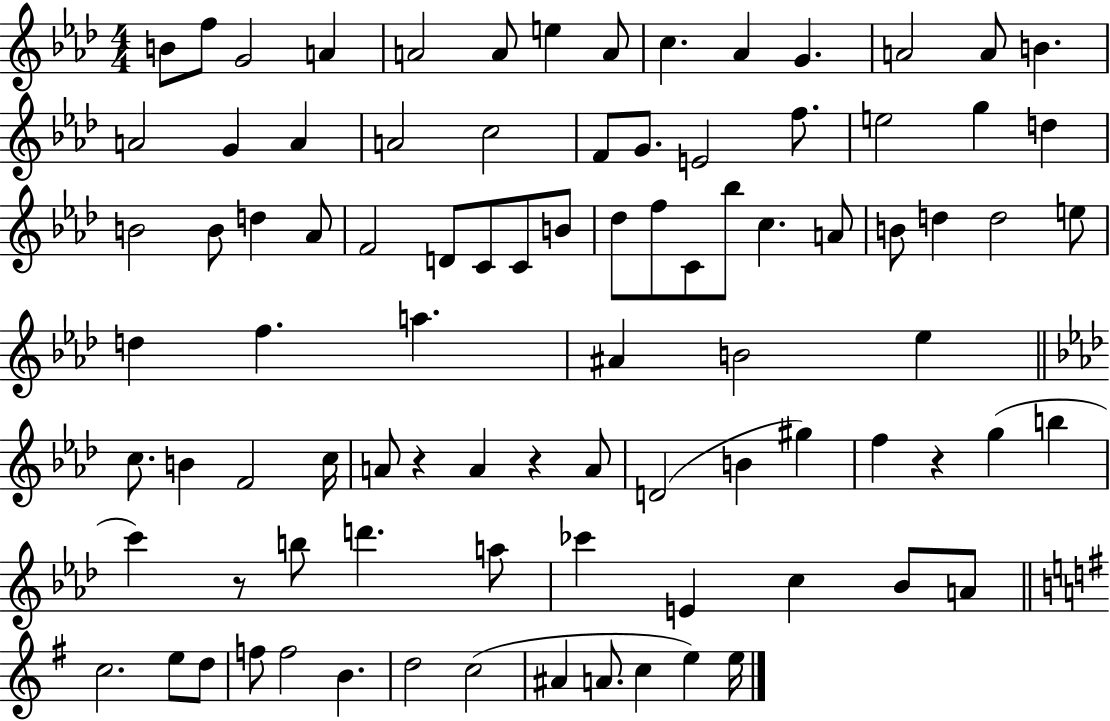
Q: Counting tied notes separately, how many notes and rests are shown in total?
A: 90